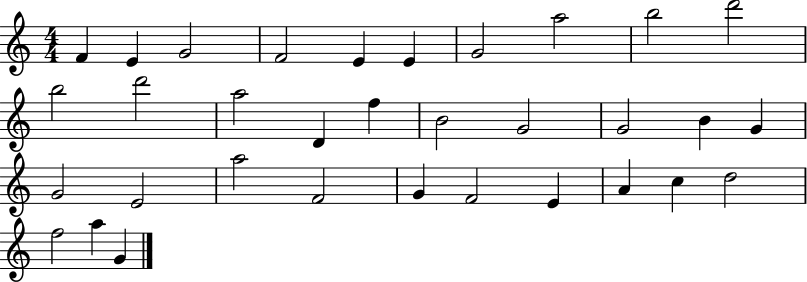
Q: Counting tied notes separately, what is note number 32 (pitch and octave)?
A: A5